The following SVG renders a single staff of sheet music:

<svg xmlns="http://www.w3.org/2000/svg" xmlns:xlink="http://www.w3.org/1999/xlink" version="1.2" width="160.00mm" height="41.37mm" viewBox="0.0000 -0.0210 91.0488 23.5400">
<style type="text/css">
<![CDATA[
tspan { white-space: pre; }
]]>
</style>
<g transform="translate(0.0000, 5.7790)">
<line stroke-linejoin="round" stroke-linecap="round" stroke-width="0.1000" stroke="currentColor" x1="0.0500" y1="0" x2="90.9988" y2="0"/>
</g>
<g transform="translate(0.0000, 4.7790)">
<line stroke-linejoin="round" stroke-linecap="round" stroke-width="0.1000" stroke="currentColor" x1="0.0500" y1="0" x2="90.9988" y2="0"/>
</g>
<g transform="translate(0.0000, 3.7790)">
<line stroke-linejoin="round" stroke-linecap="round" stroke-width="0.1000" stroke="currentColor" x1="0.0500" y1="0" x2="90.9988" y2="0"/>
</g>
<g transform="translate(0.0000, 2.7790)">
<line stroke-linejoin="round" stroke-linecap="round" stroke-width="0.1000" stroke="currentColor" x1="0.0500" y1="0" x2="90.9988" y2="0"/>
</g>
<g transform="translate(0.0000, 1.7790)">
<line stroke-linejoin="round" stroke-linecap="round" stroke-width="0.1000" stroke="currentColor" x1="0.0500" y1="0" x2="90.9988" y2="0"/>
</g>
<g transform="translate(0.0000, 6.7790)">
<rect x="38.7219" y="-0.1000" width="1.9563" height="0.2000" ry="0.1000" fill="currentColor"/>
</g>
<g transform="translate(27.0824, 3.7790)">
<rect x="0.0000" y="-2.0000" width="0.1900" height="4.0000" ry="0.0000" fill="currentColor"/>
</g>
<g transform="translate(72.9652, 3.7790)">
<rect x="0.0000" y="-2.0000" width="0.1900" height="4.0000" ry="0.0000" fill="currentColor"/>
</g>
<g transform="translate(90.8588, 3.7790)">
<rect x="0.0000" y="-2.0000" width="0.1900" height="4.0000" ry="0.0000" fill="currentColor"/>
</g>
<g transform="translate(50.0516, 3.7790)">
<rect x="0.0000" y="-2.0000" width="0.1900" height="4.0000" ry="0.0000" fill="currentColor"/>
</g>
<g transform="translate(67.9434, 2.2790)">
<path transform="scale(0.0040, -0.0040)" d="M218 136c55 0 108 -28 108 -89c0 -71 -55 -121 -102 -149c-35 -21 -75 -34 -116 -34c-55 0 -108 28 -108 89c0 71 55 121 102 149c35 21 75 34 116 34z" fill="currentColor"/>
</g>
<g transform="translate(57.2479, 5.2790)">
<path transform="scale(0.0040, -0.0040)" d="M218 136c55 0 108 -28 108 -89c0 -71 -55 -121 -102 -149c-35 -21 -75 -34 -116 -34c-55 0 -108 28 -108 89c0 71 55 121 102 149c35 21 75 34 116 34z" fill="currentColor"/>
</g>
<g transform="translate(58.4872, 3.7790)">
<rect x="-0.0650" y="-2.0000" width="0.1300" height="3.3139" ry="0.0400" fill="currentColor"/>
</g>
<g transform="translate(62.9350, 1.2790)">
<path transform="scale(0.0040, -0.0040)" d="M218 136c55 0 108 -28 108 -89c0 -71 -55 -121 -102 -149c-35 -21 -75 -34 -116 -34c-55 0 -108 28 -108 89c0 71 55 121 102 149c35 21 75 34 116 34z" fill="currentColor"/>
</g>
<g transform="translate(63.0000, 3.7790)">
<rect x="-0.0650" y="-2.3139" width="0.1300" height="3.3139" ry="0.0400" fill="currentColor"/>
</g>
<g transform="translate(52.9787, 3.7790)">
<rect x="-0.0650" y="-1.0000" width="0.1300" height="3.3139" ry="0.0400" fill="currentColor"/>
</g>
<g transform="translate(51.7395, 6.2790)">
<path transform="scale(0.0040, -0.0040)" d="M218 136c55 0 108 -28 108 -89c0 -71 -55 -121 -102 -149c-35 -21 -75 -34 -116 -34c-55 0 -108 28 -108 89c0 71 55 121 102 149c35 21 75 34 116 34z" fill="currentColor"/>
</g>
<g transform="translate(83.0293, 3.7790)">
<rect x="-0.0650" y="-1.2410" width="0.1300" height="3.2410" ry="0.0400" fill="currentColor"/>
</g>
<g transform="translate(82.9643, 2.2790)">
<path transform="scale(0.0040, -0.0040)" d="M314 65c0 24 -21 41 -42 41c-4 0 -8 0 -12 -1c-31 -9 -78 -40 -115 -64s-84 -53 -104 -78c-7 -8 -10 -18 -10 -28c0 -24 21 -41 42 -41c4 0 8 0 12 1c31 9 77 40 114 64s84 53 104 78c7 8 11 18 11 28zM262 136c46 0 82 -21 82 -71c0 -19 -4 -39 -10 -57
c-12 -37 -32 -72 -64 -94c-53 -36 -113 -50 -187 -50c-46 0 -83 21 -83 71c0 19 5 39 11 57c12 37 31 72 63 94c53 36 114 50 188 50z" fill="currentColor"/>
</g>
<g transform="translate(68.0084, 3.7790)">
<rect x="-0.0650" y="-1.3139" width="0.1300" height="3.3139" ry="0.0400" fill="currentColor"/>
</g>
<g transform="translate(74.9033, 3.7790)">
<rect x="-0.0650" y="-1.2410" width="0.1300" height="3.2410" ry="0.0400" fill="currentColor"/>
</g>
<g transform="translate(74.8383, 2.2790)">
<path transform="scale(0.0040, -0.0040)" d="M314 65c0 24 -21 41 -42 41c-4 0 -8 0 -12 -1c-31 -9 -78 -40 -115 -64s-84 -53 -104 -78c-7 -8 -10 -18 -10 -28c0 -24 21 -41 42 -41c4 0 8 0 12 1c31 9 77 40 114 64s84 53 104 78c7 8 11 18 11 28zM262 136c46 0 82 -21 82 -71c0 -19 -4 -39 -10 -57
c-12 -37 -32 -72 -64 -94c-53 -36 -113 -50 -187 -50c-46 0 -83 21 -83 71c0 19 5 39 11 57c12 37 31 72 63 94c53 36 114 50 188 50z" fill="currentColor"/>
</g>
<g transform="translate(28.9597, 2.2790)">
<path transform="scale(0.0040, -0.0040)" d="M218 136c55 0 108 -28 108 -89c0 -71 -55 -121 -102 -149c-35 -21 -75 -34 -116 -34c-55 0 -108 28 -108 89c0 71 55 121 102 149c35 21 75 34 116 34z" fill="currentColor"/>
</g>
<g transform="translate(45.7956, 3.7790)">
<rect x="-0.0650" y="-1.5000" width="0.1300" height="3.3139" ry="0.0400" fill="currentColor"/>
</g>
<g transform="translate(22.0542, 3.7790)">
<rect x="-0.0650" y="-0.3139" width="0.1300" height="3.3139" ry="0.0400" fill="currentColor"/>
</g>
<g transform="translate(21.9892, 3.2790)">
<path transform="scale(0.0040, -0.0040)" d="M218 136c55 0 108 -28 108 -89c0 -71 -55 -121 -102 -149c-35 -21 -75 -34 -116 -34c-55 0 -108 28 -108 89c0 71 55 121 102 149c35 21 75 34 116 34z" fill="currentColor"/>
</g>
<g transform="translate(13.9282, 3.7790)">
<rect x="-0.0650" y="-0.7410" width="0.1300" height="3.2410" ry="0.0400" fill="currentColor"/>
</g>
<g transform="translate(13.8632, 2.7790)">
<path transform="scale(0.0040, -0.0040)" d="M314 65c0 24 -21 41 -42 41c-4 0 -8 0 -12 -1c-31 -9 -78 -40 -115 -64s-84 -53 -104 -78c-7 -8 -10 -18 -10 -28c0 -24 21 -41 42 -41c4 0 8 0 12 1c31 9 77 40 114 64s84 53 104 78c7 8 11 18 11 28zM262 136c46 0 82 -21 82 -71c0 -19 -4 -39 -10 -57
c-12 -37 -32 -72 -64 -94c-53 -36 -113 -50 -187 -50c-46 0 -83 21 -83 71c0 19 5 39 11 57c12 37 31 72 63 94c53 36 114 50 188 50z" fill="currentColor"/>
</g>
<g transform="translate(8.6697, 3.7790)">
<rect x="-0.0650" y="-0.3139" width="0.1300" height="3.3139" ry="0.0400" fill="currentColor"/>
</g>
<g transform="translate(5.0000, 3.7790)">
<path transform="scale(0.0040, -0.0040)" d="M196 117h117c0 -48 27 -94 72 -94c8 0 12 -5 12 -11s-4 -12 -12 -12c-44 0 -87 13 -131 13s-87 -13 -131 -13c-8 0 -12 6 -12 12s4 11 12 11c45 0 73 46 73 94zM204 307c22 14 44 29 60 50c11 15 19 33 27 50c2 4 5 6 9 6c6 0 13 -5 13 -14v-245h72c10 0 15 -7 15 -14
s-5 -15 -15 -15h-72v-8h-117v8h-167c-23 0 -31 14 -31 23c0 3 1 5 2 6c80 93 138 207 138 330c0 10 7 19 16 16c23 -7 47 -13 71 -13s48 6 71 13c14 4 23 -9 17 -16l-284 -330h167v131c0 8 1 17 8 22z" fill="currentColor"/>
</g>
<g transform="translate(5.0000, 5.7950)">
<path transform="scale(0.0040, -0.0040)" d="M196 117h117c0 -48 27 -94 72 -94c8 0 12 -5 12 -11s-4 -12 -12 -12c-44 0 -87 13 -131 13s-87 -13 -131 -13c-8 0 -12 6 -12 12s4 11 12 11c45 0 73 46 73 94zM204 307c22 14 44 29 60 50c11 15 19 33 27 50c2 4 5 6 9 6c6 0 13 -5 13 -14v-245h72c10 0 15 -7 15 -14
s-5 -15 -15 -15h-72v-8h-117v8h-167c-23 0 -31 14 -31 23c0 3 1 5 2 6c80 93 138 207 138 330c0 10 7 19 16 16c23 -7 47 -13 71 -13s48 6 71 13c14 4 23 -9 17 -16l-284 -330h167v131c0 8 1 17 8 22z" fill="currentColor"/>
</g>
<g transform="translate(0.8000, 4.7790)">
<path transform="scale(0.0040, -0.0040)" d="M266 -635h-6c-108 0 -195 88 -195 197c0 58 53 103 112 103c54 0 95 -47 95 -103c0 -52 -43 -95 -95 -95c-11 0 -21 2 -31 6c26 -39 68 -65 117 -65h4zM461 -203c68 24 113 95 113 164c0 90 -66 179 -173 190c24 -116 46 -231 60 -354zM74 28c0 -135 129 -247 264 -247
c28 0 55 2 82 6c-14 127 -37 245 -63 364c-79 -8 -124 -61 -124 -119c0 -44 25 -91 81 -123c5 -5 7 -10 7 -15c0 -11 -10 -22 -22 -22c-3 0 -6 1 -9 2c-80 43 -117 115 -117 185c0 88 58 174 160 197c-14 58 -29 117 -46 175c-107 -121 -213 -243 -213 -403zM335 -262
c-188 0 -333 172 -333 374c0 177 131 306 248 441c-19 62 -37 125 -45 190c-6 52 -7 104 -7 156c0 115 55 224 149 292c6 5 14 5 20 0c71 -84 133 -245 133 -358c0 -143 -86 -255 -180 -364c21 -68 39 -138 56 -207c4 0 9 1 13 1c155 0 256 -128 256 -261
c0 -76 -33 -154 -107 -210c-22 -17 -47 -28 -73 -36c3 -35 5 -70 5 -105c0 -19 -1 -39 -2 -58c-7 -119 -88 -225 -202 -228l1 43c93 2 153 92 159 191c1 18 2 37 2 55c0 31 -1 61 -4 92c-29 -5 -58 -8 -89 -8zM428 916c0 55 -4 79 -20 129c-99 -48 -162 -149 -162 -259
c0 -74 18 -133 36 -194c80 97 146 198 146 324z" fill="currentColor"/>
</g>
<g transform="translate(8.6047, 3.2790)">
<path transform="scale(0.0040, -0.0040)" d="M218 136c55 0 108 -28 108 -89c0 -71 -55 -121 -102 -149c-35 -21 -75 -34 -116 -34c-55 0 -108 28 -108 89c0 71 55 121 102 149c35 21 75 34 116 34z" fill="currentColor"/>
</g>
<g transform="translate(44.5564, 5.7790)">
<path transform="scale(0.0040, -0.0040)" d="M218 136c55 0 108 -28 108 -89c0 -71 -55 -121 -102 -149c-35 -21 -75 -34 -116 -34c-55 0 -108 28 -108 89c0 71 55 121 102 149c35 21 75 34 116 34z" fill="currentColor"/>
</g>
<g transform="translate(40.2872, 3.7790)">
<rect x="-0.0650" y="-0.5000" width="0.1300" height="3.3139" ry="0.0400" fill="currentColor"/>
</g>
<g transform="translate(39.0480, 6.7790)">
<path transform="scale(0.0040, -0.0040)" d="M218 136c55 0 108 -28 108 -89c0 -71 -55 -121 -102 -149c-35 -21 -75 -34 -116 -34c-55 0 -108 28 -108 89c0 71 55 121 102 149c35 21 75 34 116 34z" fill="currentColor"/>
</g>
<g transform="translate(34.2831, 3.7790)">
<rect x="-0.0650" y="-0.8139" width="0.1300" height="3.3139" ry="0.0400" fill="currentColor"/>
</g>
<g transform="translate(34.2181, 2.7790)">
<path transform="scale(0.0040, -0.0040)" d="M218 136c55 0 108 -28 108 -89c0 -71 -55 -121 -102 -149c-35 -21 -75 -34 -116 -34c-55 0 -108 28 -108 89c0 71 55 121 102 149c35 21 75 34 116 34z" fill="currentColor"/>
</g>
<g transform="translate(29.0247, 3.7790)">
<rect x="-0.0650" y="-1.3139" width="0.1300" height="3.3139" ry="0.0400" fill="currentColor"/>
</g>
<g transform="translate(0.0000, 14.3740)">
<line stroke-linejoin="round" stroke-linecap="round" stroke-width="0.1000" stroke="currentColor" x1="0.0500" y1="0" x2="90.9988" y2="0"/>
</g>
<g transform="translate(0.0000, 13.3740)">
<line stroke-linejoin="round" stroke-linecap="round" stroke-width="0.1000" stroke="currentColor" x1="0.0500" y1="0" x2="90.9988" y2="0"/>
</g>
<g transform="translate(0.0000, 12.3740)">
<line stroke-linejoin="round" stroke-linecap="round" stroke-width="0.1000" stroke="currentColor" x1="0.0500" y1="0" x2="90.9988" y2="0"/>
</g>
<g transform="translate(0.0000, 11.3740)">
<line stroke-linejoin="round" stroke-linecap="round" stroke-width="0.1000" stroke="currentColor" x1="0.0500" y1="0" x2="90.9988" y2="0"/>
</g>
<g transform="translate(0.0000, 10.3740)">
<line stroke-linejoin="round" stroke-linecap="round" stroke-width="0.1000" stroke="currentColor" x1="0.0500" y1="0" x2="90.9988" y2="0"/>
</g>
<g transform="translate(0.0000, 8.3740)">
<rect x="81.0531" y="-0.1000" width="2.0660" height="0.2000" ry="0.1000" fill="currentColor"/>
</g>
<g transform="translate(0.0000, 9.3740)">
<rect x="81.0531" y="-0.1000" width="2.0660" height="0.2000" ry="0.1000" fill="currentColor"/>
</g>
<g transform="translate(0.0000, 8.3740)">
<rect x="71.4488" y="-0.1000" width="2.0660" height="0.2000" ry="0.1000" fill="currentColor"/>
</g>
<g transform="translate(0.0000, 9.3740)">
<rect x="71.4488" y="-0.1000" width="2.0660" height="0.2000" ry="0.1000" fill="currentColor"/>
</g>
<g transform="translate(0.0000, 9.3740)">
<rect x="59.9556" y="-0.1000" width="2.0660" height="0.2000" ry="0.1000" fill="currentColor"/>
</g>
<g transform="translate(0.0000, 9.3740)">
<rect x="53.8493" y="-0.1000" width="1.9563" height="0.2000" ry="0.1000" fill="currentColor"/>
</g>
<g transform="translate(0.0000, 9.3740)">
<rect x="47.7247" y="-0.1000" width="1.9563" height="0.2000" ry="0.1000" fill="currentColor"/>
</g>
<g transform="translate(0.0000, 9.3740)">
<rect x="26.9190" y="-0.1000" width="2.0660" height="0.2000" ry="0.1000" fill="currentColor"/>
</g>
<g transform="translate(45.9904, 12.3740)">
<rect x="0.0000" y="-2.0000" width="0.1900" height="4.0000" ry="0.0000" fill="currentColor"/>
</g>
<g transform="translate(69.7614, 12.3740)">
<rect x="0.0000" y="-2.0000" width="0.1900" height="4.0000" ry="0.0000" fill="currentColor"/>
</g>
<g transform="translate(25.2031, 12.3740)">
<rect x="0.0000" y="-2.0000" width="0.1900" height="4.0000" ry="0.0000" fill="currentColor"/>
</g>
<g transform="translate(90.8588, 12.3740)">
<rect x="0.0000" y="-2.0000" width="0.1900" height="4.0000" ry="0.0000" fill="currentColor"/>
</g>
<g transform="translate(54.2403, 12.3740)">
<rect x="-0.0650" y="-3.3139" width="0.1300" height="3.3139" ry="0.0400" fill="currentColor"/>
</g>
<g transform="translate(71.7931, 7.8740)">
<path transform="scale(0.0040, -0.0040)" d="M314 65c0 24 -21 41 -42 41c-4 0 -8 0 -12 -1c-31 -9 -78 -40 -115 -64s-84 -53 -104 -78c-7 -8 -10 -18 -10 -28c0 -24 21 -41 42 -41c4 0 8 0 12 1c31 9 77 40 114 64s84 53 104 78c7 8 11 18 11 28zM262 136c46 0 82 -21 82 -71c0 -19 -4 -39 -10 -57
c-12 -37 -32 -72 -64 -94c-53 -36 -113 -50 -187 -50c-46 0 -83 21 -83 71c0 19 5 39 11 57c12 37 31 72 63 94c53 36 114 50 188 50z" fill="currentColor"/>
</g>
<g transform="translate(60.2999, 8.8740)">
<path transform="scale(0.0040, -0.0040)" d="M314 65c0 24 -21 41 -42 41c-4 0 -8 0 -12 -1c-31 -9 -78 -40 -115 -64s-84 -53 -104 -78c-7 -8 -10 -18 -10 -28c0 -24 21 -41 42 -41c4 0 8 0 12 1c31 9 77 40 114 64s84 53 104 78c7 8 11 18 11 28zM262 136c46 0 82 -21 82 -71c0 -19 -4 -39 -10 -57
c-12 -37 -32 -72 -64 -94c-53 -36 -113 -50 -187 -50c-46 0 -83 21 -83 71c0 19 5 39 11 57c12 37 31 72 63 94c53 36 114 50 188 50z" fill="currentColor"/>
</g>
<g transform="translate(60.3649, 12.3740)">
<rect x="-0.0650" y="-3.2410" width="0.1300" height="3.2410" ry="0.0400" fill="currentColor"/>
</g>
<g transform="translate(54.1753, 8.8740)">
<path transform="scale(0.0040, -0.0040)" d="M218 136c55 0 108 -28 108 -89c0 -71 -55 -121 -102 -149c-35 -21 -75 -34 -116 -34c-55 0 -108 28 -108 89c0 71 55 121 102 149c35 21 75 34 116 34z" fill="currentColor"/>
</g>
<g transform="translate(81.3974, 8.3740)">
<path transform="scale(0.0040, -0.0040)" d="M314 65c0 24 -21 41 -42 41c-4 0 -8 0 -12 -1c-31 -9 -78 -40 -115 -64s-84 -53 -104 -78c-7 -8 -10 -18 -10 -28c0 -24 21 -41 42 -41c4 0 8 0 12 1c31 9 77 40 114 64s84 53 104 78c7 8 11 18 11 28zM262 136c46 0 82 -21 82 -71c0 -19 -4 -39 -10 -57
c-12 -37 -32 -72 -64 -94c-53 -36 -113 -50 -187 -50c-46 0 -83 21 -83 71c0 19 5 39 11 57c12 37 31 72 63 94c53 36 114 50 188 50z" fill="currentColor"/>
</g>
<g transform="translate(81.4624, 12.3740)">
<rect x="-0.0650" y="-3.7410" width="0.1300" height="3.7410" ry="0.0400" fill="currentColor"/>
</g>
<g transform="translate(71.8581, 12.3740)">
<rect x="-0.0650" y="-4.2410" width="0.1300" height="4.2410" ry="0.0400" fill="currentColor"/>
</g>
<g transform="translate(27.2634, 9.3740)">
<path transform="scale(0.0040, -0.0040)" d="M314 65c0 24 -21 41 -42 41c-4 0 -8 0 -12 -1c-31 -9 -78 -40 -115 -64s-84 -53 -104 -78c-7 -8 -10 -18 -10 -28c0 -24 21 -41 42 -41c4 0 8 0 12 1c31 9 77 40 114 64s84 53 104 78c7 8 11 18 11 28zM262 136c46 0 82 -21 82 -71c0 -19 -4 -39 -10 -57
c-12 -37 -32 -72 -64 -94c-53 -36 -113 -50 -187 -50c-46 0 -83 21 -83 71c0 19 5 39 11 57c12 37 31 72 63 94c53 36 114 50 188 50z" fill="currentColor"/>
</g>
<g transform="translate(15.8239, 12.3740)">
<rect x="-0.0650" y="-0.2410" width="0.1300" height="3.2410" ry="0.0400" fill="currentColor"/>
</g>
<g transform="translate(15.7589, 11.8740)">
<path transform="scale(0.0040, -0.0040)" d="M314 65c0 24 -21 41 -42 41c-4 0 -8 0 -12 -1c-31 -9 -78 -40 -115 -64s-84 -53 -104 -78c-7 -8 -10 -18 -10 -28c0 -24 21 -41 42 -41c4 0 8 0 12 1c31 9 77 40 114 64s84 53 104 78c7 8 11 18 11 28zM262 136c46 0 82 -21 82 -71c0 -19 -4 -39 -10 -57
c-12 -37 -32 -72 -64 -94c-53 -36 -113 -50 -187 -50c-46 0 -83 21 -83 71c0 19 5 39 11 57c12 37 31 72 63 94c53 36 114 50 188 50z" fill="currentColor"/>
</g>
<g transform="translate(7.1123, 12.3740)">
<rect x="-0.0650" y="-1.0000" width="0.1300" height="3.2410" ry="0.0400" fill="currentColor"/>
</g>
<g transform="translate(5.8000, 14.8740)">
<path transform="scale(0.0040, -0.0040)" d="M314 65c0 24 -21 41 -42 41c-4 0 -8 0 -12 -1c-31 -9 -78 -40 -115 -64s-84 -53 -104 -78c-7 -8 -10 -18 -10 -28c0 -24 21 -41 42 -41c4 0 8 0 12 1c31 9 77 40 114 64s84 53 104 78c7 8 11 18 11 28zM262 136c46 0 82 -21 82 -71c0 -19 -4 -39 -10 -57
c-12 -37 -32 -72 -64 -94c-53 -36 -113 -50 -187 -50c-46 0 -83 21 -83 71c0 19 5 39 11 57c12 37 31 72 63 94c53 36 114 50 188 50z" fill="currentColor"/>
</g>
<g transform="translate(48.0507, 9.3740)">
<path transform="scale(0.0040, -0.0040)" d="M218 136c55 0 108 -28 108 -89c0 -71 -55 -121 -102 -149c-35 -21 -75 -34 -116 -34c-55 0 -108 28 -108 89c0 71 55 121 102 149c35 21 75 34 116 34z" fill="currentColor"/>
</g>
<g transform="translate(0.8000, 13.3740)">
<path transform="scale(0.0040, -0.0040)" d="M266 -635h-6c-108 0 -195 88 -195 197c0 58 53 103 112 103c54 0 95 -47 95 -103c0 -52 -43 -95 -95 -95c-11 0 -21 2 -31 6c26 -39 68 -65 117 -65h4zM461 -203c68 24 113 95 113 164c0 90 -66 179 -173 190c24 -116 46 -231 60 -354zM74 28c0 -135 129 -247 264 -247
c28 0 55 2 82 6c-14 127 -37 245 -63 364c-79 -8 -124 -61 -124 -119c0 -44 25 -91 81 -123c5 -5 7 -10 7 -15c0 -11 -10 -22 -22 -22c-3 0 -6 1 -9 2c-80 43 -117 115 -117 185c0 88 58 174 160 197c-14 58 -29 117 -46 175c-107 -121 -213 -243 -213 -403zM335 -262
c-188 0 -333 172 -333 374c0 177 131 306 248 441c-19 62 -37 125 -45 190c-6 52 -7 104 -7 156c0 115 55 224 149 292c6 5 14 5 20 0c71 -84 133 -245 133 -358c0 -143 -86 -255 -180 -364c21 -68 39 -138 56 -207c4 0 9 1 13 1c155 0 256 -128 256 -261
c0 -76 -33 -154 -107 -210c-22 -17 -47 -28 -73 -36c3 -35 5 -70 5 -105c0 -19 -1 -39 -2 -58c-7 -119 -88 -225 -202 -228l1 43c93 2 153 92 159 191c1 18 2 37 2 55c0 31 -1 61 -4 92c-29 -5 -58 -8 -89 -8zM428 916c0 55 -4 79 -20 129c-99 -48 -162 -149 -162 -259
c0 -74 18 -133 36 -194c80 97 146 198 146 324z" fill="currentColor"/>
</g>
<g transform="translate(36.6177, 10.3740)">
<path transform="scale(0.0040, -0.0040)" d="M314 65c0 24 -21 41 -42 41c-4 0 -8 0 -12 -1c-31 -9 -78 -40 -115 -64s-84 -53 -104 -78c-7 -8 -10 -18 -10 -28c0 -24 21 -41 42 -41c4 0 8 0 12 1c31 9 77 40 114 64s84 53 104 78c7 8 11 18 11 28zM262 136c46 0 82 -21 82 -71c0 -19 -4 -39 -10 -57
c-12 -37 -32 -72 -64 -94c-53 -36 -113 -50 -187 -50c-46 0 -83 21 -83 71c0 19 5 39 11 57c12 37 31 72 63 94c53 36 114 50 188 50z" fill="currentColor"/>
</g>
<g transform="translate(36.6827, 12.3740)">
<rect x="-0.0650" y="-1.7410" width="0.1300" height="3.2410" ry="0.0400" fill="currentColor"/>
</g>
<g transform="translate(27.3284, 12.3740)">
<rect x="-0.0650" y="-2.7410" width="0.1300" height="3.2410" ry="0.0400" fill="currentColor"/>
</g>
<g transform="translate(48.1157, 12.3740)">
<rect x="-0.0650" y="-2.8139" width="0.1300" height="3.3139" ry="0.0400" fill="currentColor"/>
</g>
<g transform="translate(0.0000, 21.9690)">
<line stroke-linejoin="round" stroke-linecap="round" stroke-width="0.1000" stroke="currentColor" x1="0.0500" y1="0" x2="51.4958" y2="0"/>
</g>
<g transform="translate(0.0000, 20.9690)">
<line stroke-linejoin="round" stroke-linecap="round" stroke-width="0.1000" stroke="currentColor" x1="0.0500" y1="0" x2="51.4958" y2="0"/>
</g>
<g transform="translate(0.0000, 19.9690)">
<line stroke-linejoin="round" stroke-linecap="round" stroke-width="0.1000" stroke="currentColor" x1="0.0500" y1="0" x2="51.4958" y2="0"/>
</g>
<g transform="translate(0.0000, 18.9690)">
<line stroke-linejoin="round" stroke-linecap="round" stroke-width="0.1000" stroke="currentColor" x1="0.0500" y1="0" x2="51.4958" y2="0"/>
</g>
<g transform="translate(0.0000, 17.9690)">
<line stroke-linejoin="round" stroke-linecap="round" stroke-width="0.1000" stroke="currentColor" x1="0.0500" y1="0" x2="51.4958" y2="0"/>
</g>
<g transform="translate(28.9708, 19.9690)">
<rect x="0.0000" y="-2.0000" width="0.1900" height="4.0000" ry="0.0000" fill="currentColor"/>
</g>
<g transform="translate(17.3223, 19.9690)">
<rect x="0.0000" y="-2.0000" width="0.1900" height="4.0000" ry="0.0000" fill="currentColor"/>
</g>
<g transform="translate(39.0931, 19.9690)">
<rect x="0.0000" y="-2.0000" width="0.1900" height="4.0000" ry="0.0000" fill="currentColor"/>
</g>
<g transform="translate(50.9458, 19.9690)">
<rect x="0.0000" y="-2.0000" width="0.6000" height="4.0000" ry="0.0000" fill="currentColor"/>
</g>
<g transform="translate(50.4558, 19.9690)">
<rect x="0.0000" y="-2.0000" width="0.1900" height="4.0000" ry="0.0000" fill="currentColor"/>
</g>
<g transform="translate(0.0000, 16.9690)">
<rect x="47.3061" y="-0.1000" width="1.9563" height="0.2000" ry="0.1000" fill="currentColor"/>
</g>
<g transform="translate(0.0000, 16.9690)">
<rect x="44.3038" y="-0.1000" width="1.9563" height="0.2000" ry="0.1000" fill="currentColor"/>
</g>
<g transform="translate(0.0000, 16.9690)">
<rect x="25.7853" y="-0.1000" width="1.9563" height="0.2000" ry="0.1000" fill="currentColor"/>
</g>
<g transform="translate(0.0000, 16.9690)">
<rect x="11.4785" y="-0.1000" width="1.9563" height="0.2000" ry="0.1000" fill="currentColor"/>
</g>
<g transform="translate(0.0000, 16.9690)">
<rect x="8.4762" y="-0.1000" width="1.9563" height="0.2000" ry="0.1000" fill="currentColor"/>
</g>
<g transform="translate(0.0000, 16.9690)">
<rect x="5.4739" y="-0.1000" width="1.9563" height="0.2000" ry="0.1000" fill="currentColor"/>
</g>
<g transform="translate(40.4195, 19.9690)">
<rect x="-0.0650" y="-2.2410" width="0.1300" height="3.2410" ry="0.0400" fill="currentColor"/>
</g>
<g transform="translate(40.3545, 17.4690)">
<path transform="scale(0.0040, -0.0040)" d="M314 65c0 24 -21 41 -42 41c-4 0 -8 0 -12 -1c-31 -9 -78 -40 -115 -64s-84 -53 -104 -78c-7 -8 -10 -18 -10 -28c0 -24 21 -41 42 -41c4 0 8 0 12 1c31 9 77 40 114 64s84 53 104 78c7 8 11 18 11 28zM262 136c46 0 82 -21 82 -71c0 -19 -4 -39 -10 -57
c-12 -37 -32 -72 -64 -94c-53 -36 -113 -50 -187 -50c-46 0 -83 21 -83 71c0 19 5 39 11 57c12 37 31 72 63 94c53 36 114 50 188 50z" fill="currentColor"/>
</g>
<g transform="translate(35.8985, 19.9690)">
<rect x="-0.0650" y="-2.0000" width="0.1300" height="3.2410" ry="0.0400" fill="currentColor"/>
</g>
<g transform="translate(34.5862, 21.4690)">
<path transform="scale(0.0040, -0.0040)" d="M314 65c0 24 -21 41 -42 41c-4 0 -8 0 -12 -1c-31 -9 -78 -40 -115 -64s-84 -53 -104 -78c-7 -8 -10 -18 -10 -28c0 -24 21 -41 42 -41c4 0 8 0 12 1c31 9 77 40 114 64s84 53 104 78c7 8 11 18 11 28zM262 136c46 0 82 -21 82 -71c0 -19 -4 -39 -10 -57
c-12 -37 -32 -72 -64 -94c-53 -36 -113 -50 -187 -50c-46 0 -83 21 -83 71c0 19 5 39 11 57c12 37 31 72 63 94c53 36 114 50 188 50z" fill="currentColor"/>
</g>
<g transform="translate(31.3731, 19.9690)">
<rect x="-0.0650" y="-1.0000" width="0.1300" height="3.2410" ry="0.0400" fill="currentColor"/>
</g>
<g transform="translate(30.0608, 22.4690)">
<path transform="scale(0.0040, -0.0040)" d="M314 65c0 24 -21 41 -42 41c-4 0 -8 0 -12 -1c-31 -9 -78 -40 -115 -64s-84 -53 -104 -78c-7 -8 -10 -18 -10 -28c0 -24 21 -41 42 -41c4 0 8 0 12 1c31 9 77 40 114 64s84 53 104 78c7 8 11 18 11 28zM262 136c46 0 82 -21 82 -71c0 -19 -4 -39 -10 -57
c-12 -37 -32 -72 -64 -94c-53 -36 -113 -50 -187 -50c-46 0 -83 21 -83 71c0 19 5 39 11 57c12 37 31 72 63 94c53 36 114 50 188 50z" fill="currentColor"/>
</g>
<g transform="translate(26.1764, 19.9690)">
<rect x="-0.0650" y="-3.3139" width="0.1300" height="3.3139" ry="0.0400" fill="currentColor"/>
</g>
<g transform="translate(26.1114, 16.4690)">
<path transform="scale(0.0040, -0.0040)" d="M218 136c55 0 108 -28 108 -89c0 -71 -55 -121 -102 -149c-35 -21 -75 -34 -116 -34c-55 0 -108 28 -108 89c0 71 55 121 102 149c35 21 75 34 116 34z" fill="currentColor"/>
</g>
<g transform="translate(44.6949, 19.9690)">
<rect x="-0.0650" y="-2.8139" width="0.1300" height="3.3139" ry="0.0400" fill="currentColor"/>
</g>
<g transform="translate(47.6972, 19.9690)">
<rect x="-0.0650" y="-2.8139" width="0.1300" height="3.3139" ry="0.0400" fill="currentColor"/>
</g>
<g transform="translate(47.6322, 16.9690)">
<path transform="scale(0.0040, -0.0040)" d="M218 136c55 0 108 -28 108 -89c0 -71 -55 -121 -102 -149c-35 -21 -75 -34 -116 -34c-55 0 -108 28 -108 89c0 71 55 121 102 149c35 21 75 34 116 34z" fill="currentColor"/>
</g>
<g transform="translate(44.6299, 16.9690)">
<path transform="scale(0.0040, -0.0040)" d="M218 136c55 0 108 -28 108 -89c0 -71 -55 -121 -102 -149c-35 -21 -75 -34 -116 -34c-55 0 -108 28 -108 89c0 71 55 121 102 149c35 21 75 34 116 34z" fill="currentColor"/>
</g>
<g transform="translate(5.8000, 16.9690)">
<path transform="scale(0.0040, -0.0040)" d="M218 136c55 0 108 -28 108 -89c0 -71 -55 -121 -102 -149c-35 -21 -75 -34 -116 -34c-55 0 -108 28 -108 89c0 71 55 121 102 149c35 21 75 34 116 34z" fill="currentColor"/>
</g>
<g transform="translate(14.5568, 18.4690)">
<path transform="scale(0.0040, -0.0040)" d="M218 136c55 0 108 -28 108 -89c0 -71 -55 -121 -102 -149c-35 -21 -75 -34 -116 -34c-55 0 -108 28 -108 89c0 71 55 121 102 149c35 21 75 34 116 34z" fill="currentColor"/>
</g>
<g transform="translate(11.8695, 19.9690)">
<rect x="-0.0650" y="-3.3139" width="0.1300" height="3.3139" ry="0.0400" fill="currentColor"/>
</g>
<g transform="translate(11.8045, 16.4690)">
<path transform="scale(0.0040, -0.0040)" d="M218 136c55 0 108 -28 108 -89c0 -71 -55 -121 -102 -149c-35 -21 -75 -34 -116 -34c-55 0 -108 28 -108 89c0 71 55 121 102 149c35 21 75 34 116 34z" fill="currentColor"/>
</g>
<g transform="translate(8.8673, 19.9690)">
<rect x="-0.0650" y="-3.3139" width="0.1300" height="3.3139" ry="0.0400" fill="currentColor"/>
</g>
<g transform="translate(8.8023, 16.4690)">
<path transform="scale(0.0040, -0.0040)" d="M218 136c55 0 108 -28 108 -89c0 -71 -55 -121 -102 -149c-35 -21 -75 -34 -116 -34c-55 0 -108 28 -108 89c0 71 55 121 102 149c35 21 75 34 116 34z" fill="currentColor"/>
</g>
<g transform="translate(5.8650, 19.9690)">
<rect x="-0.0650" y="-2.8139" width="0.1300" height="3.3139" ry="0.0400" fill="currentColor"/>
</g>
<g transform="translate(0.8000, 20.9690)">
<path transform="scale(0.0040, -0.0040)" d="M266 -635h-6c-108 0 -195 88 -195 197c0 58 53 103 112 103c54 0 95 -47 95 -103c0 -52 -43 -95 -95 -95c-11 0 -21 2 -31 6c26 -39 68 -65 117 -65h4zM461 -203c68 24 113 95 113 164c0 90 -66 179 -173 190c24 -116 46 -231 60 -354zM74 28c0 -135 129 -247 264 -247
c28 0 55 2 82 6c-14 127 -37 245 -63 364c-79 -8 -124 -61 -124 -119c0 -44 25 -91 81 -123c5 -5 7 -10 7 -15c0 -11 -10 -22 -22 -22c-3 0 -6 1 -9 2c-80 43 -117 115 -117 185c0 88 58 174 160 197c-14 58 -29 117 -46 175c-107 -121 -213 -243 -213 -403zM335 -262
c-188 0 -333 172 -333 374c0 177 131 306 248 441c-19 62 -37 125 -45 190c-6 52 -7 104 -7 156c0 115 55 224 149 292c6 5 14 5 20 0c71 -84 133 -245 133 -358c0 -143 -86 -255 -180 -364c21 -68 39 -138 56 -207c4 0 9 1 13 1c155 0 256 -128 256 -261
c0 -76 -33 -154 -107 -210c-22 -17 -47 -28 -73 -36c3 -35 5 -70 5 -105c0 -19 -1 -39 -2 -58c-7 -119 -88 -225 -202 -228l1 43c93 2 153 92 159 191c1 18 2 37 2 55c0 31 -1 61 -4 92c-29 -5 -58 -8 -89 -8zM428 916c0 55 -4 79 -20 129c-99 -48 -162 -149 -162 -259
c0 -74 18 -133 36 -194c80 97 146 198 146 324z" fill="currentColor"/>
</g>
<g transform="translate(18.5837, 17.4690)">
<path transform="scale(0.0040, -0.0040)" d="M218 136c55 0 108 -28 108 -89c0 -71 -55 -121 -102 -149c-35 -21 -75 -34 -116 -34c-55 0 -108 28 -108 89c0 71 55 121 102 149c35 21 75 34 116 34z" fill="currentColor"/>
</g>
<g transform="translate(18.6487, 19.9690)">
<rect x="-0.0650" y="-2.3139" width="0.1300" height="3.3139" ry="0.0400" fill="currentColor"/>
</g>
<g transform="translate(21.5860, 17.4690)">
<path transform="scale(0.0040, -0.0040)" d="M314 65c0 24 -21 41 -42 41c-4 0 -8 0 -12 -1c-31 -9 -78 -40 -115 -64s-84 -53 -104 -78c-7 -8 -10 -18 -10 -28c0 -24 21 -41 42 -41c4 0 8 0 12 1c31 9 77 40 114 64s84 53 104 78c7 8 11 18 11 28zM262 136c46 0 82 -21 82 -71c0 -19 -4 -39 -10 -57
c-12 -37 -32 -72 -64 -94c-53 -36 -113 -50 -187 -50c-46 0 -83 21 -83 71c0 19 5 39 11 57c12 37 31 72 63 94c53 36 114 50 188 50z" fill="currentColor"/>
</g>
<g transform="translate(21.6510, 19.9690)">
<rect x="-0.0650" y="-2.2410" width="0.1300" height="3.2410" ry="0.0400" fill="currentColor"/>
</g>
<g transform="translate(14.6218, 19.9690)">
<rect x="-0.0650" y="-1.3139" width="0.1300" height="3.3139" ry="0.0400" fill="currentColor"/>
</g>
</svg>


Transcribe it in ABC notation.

X:1
T:
M:4/4
L:1/8
K:C
c2 d4 c2 | e2 d2 C2 E2 | D2 F2 g2 e2 | e4 e4 |
D4 c4 | a4 f4 | a2 b2 b4 | d'4 c'4 |
a2 b2 b2 e2 | g2 g4 b2 | D4 F4 | g4 a2 a2 |]